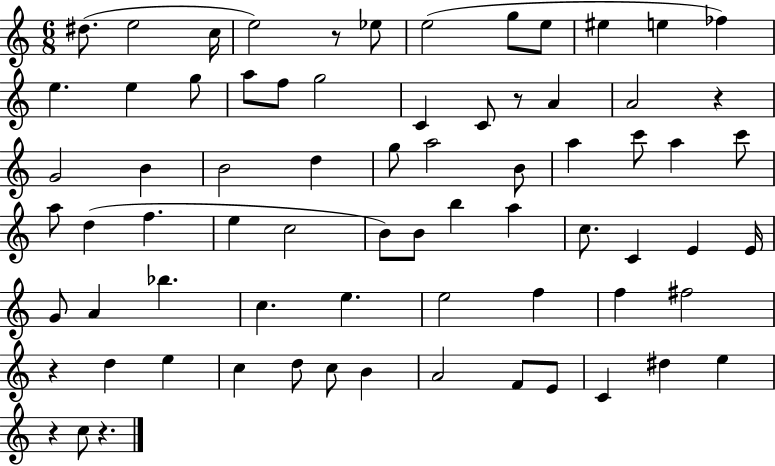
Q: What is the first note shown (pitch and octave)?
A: D#5